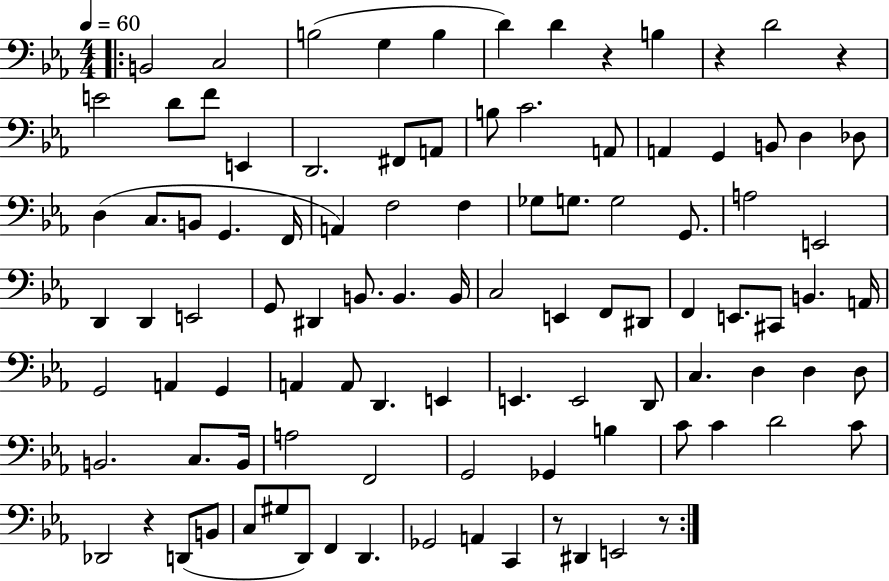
X:1
T:
M:4/4
L:1/8
Q:1/4=60
K:Eb clef=bass
|: =B,,4 C,4 | (=B,4 G,2 =B,2 | D2) D2 z2 =B,2 | z2 D4 z2 |
=E4 D F =E,,2 | D,,6 ^F,, =A,, | =B, C6 =A,, | =A,,2 G,,2 =B,, D,2 _D, |
(D,2 C,3/2 =B,, G,,3 F,,/2 | =A,,2) F,4 F,2 | _G, =G,3/2 =G,4 =G,,3/2 | =A,4 =E,,4 |
D,,2 D,,2 =E,,4 | G,, ^D,,2 =B,,3/2 =B,,3 =B,,/2 | C,4 =E,,2 F,, ^D,, | F,,2 =E,,3/2 ^C,, =B,,3 =A,,/2 |
G,,4 =A,,2 G,,2 | =A,,2 =A,, D,,3 =E,,2 | =E,,3 =E,,4 D,, | C,3 D,2 D,2 D, |
=B,,6 C,3/2 =B,,/2 | =A,4 F,,4 | G,,4 _G,,2 =B,2 | C C2 D4 C |
_D,,4 z2 (=D,, =B,, | C, ^G, D,,) F,,2 D,,3 | _G,,4 =A,,2 C,,2 | z ^D,,2 =E,,4 z :|